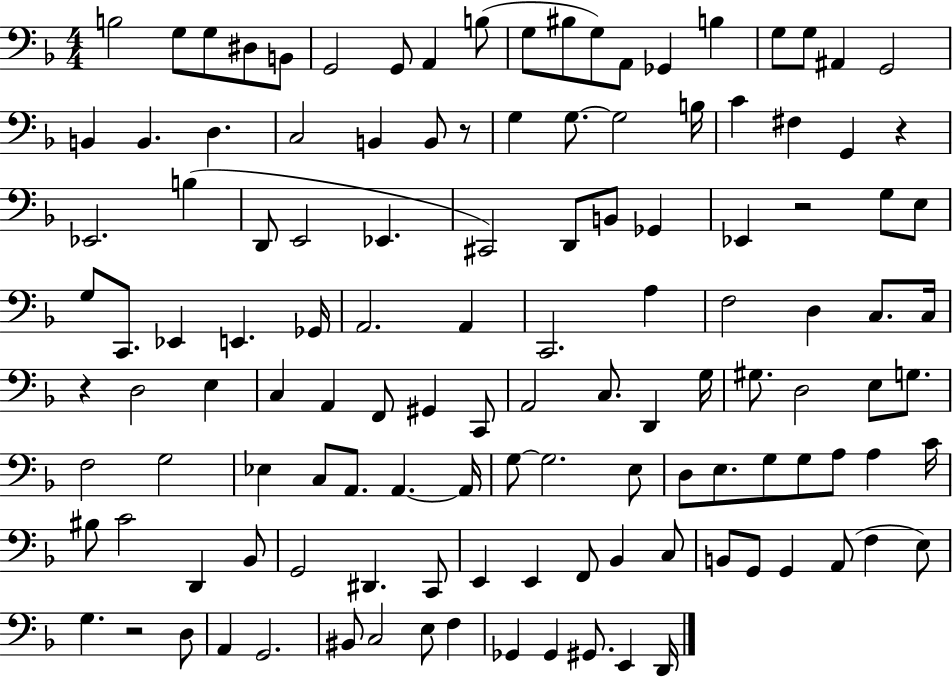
B3/h G3/e G3/e D#3/e B2/e G2/h G2/e A2/q B3/e G3/e B#3/e G3/e A2/e Gb2/q B3/q G3/e G3/e A#2/q G2/h B2/q B2/q. D3/q. C3/h B2/q B2/e R/e G3/q G3/e. G3/h B3/s C4/q F#3/q G2/q R/q Eb2/h. B3/q D2/e E2/h Eb2/q. C#2/h D2/e B2/e Gb2/q Eb2/q R/h G3/e E3/e G3/e C2/e. Eb2/q E2/q. Gb2/s A2/h. A2/q C2/h. A3/q F3/h D3/q C3/e. C3/s R/q D3/h E3/q C3/q A2/q F2/e G#2/q C2/e A2/h C3/e. D2/q G3/s G#3/e. D3/h E3/e G3/e. F3/h G3/h Eb3/q C3/e A2/e. A2/q. A2/s G3/e G3/h. E3/e D3/e E3/e. G3/e G3/e A3/e A3/q C4/s B#3/e C4/h D2/q Bb2/e G2/h D#2/q. C2/e E2/q E2/q F2/e Bb2/q C3/e B2/e G2/e G2/q A2/e F3/q E3/e G3/q. R/h D3/e A2/q G2/h. B#2/e C3/h E3/e F3/q Gb2/q Gb2/q G#2/e. E2/q D2/s